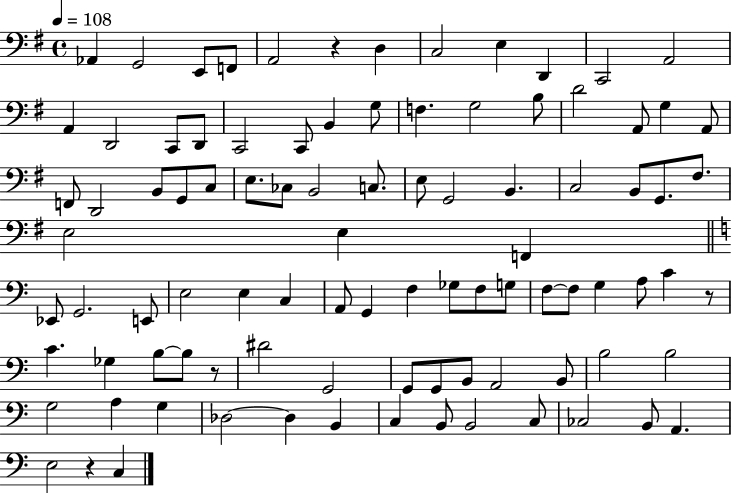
Ab2/q G2/h E2/e F2/e A2/h R/q D3/q C3/h E3/q D2/q C2/h A2/h A2/q D2/h C2/e D2/e C2/h C2/e B2/q G3/e F3/q. G3/h B3/e D4/h A2/e G3/q A2/e F2/e D2/h B2/e G2/e C3/e E3/e. Cb3/e B2/h C3/e. E3/e G2/h B2/q. C3/h B2/e G2/e. F#3/e. E3/h E3/q F2/q Eb2/e G2/h. E2/e E3/h E3/q C3/q A2/e G2/q F3/q Gb3/e F3/e G3/e F3/e F3/e G3/q A3/e C4/q R/e C4/q. Gb3/q B3/e B3/e R/e D#4/h G2/h G2/e G2/e B2/e A2/h B2/e B3/h B3/h G3/h A3/q G3/q Db3/h Db3/q B2/q C3/q B2/e B2/h C3/e Cb3/h B2/e A2/q. E3/h R/q C3/q